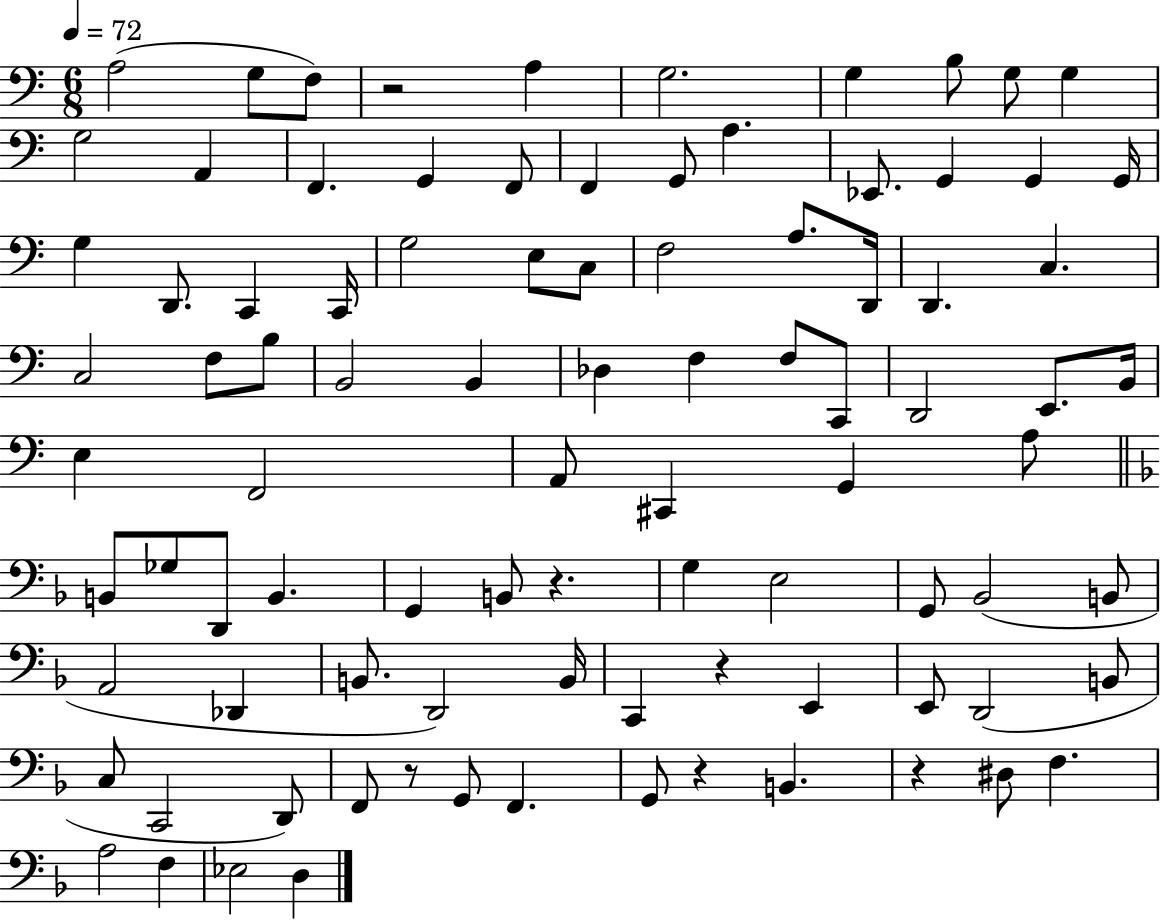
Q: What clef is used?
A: bass